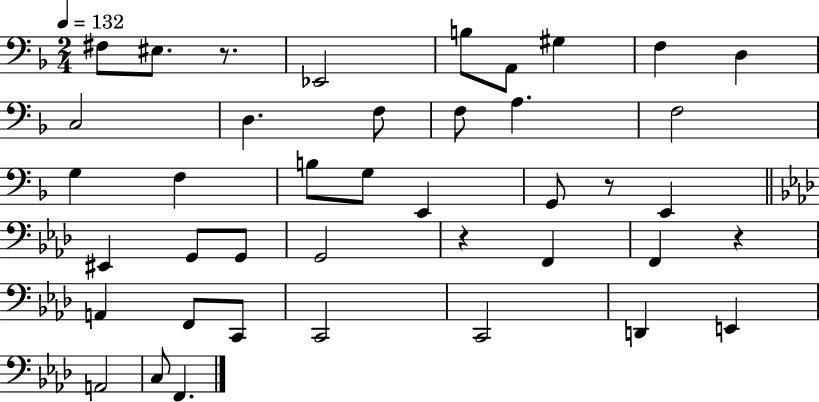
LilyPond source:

{
  \clef bass
  \numericTimeSignature
  \time 2/4
  \key f \major
  \tempo 4 = 132
  fis8 eis8. r8. | ees,2 | b8 a,8 gis4 | f4 d4 | \break c2 | d4. f8 | f8 a4. | f2 | \break g4 f4 | b8 g8 e,4 | g,8 r8 e,4 | \bar "||" \break \key aes \major eis,4 g,8 g,8 | g,2 | r4 f,4 | f,4 r4 | \break a,4 f,8 c,8 | c,2 | c,2 | d,4 e,4 | \break a,2 | c8 f,4. | \bar "|."
}